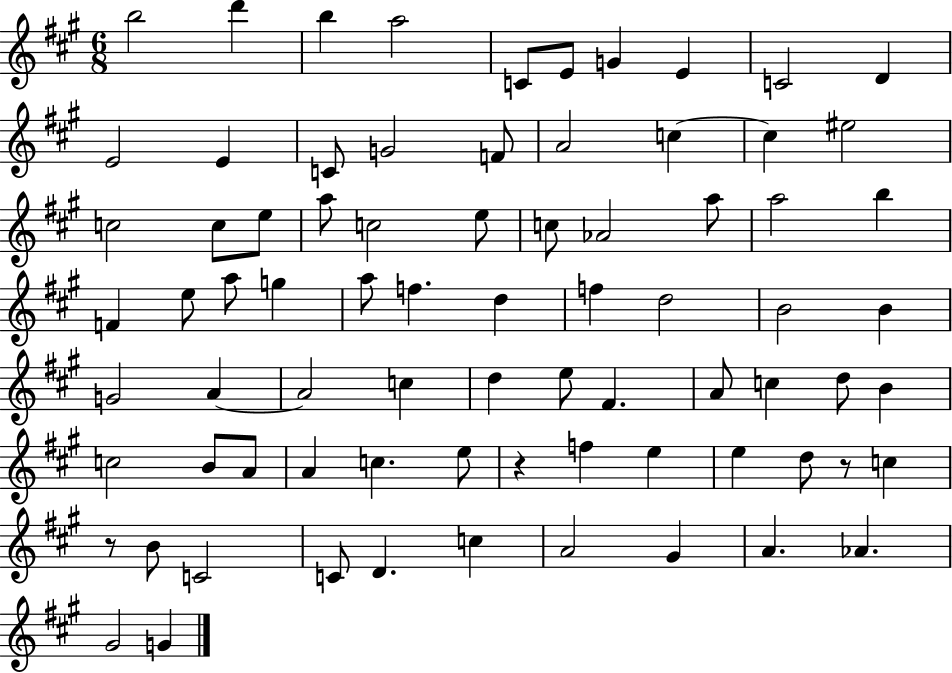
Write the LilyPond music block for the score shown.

{
  \clef treble
  \numericTimeSignature
  \time 6/8
  \key a \major
  b''2 d'''4 | b''4 a''2 | c'8 e'8 g'4 e'4 | c'2 d'4 | \break e'2 e'4 | c'8 g'2 f'8 | a'2 c''4~ | c''4 eis''2 | \break c''2 c''8 e''8 | a''8 c''2 e''8 | c''8 aes'2 a''8 | a''2 b''4 | \break f'4 e''8 a''8 g''4 | a''8 f''4. d''4 | f''4 d''2 | b'2 b'4 | \break g'2 a'4~ | a'2 c''4 | d''4 e''8 fis'4. | a'8 c''4 d''8 b'4 | \break c''2 b'8 a'8 | a'4 c''4. e''8 | r4 f''4 e''4 | e''4 d''8 r8 c''4 | \break r8 b'8 c'2 | c'8 d'4. c''4 | a'2 gis'4 | a'4. aes'4. | \break gis'2 g'4 | \bar "|."
}